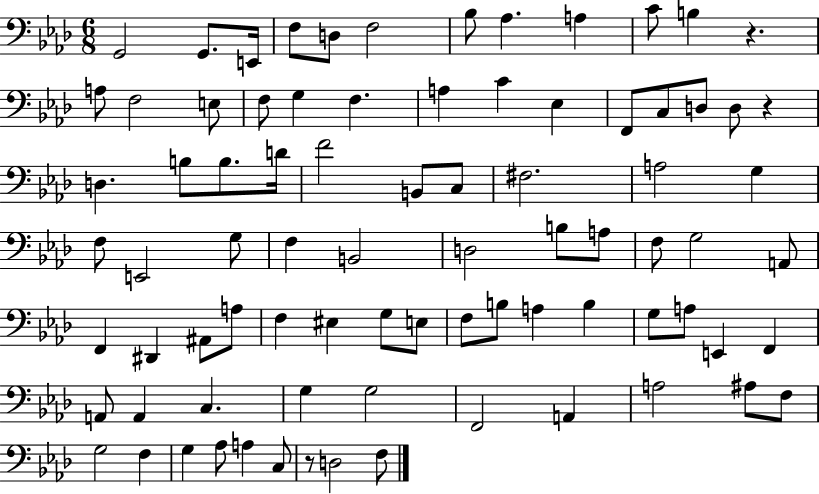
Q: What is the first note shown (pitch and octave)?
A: G2